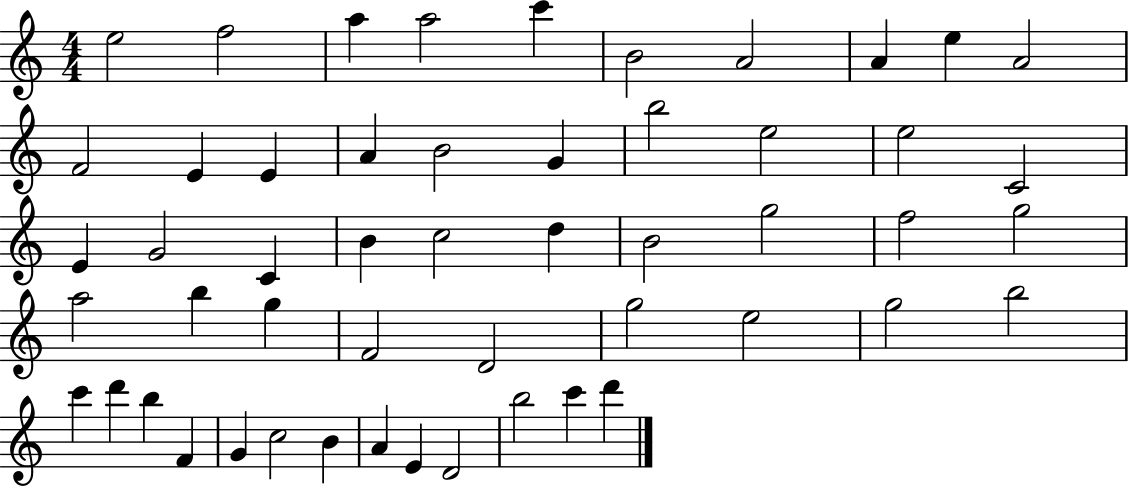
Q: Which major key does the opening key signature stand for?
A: C major